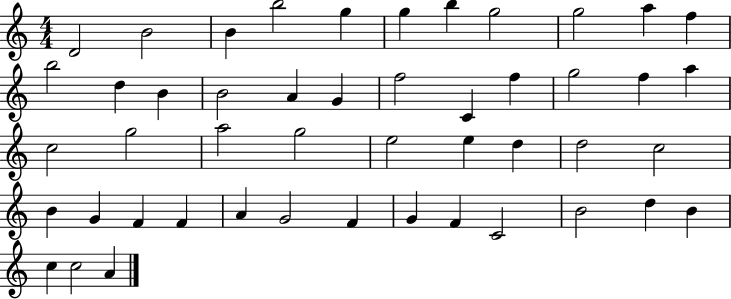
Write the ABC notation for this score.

X:1
T:
M:4/4
L:1/8
K:C
D4 B4 | B2 b4 g2 | g2 b2 g4 | g4 a2 f2 |
b4 d2 B2 | B4 A2 G2 | f4 C2 f2 | g4 f2 a2 |
c4 g4 | a4 g4 | e4 e2 d2 | d4 c4 |
B2 G2 F2 F2 | A2 G4 F2 | G2 F2 C4 | B4 d2 B2 |
c2 c4 A2 |]